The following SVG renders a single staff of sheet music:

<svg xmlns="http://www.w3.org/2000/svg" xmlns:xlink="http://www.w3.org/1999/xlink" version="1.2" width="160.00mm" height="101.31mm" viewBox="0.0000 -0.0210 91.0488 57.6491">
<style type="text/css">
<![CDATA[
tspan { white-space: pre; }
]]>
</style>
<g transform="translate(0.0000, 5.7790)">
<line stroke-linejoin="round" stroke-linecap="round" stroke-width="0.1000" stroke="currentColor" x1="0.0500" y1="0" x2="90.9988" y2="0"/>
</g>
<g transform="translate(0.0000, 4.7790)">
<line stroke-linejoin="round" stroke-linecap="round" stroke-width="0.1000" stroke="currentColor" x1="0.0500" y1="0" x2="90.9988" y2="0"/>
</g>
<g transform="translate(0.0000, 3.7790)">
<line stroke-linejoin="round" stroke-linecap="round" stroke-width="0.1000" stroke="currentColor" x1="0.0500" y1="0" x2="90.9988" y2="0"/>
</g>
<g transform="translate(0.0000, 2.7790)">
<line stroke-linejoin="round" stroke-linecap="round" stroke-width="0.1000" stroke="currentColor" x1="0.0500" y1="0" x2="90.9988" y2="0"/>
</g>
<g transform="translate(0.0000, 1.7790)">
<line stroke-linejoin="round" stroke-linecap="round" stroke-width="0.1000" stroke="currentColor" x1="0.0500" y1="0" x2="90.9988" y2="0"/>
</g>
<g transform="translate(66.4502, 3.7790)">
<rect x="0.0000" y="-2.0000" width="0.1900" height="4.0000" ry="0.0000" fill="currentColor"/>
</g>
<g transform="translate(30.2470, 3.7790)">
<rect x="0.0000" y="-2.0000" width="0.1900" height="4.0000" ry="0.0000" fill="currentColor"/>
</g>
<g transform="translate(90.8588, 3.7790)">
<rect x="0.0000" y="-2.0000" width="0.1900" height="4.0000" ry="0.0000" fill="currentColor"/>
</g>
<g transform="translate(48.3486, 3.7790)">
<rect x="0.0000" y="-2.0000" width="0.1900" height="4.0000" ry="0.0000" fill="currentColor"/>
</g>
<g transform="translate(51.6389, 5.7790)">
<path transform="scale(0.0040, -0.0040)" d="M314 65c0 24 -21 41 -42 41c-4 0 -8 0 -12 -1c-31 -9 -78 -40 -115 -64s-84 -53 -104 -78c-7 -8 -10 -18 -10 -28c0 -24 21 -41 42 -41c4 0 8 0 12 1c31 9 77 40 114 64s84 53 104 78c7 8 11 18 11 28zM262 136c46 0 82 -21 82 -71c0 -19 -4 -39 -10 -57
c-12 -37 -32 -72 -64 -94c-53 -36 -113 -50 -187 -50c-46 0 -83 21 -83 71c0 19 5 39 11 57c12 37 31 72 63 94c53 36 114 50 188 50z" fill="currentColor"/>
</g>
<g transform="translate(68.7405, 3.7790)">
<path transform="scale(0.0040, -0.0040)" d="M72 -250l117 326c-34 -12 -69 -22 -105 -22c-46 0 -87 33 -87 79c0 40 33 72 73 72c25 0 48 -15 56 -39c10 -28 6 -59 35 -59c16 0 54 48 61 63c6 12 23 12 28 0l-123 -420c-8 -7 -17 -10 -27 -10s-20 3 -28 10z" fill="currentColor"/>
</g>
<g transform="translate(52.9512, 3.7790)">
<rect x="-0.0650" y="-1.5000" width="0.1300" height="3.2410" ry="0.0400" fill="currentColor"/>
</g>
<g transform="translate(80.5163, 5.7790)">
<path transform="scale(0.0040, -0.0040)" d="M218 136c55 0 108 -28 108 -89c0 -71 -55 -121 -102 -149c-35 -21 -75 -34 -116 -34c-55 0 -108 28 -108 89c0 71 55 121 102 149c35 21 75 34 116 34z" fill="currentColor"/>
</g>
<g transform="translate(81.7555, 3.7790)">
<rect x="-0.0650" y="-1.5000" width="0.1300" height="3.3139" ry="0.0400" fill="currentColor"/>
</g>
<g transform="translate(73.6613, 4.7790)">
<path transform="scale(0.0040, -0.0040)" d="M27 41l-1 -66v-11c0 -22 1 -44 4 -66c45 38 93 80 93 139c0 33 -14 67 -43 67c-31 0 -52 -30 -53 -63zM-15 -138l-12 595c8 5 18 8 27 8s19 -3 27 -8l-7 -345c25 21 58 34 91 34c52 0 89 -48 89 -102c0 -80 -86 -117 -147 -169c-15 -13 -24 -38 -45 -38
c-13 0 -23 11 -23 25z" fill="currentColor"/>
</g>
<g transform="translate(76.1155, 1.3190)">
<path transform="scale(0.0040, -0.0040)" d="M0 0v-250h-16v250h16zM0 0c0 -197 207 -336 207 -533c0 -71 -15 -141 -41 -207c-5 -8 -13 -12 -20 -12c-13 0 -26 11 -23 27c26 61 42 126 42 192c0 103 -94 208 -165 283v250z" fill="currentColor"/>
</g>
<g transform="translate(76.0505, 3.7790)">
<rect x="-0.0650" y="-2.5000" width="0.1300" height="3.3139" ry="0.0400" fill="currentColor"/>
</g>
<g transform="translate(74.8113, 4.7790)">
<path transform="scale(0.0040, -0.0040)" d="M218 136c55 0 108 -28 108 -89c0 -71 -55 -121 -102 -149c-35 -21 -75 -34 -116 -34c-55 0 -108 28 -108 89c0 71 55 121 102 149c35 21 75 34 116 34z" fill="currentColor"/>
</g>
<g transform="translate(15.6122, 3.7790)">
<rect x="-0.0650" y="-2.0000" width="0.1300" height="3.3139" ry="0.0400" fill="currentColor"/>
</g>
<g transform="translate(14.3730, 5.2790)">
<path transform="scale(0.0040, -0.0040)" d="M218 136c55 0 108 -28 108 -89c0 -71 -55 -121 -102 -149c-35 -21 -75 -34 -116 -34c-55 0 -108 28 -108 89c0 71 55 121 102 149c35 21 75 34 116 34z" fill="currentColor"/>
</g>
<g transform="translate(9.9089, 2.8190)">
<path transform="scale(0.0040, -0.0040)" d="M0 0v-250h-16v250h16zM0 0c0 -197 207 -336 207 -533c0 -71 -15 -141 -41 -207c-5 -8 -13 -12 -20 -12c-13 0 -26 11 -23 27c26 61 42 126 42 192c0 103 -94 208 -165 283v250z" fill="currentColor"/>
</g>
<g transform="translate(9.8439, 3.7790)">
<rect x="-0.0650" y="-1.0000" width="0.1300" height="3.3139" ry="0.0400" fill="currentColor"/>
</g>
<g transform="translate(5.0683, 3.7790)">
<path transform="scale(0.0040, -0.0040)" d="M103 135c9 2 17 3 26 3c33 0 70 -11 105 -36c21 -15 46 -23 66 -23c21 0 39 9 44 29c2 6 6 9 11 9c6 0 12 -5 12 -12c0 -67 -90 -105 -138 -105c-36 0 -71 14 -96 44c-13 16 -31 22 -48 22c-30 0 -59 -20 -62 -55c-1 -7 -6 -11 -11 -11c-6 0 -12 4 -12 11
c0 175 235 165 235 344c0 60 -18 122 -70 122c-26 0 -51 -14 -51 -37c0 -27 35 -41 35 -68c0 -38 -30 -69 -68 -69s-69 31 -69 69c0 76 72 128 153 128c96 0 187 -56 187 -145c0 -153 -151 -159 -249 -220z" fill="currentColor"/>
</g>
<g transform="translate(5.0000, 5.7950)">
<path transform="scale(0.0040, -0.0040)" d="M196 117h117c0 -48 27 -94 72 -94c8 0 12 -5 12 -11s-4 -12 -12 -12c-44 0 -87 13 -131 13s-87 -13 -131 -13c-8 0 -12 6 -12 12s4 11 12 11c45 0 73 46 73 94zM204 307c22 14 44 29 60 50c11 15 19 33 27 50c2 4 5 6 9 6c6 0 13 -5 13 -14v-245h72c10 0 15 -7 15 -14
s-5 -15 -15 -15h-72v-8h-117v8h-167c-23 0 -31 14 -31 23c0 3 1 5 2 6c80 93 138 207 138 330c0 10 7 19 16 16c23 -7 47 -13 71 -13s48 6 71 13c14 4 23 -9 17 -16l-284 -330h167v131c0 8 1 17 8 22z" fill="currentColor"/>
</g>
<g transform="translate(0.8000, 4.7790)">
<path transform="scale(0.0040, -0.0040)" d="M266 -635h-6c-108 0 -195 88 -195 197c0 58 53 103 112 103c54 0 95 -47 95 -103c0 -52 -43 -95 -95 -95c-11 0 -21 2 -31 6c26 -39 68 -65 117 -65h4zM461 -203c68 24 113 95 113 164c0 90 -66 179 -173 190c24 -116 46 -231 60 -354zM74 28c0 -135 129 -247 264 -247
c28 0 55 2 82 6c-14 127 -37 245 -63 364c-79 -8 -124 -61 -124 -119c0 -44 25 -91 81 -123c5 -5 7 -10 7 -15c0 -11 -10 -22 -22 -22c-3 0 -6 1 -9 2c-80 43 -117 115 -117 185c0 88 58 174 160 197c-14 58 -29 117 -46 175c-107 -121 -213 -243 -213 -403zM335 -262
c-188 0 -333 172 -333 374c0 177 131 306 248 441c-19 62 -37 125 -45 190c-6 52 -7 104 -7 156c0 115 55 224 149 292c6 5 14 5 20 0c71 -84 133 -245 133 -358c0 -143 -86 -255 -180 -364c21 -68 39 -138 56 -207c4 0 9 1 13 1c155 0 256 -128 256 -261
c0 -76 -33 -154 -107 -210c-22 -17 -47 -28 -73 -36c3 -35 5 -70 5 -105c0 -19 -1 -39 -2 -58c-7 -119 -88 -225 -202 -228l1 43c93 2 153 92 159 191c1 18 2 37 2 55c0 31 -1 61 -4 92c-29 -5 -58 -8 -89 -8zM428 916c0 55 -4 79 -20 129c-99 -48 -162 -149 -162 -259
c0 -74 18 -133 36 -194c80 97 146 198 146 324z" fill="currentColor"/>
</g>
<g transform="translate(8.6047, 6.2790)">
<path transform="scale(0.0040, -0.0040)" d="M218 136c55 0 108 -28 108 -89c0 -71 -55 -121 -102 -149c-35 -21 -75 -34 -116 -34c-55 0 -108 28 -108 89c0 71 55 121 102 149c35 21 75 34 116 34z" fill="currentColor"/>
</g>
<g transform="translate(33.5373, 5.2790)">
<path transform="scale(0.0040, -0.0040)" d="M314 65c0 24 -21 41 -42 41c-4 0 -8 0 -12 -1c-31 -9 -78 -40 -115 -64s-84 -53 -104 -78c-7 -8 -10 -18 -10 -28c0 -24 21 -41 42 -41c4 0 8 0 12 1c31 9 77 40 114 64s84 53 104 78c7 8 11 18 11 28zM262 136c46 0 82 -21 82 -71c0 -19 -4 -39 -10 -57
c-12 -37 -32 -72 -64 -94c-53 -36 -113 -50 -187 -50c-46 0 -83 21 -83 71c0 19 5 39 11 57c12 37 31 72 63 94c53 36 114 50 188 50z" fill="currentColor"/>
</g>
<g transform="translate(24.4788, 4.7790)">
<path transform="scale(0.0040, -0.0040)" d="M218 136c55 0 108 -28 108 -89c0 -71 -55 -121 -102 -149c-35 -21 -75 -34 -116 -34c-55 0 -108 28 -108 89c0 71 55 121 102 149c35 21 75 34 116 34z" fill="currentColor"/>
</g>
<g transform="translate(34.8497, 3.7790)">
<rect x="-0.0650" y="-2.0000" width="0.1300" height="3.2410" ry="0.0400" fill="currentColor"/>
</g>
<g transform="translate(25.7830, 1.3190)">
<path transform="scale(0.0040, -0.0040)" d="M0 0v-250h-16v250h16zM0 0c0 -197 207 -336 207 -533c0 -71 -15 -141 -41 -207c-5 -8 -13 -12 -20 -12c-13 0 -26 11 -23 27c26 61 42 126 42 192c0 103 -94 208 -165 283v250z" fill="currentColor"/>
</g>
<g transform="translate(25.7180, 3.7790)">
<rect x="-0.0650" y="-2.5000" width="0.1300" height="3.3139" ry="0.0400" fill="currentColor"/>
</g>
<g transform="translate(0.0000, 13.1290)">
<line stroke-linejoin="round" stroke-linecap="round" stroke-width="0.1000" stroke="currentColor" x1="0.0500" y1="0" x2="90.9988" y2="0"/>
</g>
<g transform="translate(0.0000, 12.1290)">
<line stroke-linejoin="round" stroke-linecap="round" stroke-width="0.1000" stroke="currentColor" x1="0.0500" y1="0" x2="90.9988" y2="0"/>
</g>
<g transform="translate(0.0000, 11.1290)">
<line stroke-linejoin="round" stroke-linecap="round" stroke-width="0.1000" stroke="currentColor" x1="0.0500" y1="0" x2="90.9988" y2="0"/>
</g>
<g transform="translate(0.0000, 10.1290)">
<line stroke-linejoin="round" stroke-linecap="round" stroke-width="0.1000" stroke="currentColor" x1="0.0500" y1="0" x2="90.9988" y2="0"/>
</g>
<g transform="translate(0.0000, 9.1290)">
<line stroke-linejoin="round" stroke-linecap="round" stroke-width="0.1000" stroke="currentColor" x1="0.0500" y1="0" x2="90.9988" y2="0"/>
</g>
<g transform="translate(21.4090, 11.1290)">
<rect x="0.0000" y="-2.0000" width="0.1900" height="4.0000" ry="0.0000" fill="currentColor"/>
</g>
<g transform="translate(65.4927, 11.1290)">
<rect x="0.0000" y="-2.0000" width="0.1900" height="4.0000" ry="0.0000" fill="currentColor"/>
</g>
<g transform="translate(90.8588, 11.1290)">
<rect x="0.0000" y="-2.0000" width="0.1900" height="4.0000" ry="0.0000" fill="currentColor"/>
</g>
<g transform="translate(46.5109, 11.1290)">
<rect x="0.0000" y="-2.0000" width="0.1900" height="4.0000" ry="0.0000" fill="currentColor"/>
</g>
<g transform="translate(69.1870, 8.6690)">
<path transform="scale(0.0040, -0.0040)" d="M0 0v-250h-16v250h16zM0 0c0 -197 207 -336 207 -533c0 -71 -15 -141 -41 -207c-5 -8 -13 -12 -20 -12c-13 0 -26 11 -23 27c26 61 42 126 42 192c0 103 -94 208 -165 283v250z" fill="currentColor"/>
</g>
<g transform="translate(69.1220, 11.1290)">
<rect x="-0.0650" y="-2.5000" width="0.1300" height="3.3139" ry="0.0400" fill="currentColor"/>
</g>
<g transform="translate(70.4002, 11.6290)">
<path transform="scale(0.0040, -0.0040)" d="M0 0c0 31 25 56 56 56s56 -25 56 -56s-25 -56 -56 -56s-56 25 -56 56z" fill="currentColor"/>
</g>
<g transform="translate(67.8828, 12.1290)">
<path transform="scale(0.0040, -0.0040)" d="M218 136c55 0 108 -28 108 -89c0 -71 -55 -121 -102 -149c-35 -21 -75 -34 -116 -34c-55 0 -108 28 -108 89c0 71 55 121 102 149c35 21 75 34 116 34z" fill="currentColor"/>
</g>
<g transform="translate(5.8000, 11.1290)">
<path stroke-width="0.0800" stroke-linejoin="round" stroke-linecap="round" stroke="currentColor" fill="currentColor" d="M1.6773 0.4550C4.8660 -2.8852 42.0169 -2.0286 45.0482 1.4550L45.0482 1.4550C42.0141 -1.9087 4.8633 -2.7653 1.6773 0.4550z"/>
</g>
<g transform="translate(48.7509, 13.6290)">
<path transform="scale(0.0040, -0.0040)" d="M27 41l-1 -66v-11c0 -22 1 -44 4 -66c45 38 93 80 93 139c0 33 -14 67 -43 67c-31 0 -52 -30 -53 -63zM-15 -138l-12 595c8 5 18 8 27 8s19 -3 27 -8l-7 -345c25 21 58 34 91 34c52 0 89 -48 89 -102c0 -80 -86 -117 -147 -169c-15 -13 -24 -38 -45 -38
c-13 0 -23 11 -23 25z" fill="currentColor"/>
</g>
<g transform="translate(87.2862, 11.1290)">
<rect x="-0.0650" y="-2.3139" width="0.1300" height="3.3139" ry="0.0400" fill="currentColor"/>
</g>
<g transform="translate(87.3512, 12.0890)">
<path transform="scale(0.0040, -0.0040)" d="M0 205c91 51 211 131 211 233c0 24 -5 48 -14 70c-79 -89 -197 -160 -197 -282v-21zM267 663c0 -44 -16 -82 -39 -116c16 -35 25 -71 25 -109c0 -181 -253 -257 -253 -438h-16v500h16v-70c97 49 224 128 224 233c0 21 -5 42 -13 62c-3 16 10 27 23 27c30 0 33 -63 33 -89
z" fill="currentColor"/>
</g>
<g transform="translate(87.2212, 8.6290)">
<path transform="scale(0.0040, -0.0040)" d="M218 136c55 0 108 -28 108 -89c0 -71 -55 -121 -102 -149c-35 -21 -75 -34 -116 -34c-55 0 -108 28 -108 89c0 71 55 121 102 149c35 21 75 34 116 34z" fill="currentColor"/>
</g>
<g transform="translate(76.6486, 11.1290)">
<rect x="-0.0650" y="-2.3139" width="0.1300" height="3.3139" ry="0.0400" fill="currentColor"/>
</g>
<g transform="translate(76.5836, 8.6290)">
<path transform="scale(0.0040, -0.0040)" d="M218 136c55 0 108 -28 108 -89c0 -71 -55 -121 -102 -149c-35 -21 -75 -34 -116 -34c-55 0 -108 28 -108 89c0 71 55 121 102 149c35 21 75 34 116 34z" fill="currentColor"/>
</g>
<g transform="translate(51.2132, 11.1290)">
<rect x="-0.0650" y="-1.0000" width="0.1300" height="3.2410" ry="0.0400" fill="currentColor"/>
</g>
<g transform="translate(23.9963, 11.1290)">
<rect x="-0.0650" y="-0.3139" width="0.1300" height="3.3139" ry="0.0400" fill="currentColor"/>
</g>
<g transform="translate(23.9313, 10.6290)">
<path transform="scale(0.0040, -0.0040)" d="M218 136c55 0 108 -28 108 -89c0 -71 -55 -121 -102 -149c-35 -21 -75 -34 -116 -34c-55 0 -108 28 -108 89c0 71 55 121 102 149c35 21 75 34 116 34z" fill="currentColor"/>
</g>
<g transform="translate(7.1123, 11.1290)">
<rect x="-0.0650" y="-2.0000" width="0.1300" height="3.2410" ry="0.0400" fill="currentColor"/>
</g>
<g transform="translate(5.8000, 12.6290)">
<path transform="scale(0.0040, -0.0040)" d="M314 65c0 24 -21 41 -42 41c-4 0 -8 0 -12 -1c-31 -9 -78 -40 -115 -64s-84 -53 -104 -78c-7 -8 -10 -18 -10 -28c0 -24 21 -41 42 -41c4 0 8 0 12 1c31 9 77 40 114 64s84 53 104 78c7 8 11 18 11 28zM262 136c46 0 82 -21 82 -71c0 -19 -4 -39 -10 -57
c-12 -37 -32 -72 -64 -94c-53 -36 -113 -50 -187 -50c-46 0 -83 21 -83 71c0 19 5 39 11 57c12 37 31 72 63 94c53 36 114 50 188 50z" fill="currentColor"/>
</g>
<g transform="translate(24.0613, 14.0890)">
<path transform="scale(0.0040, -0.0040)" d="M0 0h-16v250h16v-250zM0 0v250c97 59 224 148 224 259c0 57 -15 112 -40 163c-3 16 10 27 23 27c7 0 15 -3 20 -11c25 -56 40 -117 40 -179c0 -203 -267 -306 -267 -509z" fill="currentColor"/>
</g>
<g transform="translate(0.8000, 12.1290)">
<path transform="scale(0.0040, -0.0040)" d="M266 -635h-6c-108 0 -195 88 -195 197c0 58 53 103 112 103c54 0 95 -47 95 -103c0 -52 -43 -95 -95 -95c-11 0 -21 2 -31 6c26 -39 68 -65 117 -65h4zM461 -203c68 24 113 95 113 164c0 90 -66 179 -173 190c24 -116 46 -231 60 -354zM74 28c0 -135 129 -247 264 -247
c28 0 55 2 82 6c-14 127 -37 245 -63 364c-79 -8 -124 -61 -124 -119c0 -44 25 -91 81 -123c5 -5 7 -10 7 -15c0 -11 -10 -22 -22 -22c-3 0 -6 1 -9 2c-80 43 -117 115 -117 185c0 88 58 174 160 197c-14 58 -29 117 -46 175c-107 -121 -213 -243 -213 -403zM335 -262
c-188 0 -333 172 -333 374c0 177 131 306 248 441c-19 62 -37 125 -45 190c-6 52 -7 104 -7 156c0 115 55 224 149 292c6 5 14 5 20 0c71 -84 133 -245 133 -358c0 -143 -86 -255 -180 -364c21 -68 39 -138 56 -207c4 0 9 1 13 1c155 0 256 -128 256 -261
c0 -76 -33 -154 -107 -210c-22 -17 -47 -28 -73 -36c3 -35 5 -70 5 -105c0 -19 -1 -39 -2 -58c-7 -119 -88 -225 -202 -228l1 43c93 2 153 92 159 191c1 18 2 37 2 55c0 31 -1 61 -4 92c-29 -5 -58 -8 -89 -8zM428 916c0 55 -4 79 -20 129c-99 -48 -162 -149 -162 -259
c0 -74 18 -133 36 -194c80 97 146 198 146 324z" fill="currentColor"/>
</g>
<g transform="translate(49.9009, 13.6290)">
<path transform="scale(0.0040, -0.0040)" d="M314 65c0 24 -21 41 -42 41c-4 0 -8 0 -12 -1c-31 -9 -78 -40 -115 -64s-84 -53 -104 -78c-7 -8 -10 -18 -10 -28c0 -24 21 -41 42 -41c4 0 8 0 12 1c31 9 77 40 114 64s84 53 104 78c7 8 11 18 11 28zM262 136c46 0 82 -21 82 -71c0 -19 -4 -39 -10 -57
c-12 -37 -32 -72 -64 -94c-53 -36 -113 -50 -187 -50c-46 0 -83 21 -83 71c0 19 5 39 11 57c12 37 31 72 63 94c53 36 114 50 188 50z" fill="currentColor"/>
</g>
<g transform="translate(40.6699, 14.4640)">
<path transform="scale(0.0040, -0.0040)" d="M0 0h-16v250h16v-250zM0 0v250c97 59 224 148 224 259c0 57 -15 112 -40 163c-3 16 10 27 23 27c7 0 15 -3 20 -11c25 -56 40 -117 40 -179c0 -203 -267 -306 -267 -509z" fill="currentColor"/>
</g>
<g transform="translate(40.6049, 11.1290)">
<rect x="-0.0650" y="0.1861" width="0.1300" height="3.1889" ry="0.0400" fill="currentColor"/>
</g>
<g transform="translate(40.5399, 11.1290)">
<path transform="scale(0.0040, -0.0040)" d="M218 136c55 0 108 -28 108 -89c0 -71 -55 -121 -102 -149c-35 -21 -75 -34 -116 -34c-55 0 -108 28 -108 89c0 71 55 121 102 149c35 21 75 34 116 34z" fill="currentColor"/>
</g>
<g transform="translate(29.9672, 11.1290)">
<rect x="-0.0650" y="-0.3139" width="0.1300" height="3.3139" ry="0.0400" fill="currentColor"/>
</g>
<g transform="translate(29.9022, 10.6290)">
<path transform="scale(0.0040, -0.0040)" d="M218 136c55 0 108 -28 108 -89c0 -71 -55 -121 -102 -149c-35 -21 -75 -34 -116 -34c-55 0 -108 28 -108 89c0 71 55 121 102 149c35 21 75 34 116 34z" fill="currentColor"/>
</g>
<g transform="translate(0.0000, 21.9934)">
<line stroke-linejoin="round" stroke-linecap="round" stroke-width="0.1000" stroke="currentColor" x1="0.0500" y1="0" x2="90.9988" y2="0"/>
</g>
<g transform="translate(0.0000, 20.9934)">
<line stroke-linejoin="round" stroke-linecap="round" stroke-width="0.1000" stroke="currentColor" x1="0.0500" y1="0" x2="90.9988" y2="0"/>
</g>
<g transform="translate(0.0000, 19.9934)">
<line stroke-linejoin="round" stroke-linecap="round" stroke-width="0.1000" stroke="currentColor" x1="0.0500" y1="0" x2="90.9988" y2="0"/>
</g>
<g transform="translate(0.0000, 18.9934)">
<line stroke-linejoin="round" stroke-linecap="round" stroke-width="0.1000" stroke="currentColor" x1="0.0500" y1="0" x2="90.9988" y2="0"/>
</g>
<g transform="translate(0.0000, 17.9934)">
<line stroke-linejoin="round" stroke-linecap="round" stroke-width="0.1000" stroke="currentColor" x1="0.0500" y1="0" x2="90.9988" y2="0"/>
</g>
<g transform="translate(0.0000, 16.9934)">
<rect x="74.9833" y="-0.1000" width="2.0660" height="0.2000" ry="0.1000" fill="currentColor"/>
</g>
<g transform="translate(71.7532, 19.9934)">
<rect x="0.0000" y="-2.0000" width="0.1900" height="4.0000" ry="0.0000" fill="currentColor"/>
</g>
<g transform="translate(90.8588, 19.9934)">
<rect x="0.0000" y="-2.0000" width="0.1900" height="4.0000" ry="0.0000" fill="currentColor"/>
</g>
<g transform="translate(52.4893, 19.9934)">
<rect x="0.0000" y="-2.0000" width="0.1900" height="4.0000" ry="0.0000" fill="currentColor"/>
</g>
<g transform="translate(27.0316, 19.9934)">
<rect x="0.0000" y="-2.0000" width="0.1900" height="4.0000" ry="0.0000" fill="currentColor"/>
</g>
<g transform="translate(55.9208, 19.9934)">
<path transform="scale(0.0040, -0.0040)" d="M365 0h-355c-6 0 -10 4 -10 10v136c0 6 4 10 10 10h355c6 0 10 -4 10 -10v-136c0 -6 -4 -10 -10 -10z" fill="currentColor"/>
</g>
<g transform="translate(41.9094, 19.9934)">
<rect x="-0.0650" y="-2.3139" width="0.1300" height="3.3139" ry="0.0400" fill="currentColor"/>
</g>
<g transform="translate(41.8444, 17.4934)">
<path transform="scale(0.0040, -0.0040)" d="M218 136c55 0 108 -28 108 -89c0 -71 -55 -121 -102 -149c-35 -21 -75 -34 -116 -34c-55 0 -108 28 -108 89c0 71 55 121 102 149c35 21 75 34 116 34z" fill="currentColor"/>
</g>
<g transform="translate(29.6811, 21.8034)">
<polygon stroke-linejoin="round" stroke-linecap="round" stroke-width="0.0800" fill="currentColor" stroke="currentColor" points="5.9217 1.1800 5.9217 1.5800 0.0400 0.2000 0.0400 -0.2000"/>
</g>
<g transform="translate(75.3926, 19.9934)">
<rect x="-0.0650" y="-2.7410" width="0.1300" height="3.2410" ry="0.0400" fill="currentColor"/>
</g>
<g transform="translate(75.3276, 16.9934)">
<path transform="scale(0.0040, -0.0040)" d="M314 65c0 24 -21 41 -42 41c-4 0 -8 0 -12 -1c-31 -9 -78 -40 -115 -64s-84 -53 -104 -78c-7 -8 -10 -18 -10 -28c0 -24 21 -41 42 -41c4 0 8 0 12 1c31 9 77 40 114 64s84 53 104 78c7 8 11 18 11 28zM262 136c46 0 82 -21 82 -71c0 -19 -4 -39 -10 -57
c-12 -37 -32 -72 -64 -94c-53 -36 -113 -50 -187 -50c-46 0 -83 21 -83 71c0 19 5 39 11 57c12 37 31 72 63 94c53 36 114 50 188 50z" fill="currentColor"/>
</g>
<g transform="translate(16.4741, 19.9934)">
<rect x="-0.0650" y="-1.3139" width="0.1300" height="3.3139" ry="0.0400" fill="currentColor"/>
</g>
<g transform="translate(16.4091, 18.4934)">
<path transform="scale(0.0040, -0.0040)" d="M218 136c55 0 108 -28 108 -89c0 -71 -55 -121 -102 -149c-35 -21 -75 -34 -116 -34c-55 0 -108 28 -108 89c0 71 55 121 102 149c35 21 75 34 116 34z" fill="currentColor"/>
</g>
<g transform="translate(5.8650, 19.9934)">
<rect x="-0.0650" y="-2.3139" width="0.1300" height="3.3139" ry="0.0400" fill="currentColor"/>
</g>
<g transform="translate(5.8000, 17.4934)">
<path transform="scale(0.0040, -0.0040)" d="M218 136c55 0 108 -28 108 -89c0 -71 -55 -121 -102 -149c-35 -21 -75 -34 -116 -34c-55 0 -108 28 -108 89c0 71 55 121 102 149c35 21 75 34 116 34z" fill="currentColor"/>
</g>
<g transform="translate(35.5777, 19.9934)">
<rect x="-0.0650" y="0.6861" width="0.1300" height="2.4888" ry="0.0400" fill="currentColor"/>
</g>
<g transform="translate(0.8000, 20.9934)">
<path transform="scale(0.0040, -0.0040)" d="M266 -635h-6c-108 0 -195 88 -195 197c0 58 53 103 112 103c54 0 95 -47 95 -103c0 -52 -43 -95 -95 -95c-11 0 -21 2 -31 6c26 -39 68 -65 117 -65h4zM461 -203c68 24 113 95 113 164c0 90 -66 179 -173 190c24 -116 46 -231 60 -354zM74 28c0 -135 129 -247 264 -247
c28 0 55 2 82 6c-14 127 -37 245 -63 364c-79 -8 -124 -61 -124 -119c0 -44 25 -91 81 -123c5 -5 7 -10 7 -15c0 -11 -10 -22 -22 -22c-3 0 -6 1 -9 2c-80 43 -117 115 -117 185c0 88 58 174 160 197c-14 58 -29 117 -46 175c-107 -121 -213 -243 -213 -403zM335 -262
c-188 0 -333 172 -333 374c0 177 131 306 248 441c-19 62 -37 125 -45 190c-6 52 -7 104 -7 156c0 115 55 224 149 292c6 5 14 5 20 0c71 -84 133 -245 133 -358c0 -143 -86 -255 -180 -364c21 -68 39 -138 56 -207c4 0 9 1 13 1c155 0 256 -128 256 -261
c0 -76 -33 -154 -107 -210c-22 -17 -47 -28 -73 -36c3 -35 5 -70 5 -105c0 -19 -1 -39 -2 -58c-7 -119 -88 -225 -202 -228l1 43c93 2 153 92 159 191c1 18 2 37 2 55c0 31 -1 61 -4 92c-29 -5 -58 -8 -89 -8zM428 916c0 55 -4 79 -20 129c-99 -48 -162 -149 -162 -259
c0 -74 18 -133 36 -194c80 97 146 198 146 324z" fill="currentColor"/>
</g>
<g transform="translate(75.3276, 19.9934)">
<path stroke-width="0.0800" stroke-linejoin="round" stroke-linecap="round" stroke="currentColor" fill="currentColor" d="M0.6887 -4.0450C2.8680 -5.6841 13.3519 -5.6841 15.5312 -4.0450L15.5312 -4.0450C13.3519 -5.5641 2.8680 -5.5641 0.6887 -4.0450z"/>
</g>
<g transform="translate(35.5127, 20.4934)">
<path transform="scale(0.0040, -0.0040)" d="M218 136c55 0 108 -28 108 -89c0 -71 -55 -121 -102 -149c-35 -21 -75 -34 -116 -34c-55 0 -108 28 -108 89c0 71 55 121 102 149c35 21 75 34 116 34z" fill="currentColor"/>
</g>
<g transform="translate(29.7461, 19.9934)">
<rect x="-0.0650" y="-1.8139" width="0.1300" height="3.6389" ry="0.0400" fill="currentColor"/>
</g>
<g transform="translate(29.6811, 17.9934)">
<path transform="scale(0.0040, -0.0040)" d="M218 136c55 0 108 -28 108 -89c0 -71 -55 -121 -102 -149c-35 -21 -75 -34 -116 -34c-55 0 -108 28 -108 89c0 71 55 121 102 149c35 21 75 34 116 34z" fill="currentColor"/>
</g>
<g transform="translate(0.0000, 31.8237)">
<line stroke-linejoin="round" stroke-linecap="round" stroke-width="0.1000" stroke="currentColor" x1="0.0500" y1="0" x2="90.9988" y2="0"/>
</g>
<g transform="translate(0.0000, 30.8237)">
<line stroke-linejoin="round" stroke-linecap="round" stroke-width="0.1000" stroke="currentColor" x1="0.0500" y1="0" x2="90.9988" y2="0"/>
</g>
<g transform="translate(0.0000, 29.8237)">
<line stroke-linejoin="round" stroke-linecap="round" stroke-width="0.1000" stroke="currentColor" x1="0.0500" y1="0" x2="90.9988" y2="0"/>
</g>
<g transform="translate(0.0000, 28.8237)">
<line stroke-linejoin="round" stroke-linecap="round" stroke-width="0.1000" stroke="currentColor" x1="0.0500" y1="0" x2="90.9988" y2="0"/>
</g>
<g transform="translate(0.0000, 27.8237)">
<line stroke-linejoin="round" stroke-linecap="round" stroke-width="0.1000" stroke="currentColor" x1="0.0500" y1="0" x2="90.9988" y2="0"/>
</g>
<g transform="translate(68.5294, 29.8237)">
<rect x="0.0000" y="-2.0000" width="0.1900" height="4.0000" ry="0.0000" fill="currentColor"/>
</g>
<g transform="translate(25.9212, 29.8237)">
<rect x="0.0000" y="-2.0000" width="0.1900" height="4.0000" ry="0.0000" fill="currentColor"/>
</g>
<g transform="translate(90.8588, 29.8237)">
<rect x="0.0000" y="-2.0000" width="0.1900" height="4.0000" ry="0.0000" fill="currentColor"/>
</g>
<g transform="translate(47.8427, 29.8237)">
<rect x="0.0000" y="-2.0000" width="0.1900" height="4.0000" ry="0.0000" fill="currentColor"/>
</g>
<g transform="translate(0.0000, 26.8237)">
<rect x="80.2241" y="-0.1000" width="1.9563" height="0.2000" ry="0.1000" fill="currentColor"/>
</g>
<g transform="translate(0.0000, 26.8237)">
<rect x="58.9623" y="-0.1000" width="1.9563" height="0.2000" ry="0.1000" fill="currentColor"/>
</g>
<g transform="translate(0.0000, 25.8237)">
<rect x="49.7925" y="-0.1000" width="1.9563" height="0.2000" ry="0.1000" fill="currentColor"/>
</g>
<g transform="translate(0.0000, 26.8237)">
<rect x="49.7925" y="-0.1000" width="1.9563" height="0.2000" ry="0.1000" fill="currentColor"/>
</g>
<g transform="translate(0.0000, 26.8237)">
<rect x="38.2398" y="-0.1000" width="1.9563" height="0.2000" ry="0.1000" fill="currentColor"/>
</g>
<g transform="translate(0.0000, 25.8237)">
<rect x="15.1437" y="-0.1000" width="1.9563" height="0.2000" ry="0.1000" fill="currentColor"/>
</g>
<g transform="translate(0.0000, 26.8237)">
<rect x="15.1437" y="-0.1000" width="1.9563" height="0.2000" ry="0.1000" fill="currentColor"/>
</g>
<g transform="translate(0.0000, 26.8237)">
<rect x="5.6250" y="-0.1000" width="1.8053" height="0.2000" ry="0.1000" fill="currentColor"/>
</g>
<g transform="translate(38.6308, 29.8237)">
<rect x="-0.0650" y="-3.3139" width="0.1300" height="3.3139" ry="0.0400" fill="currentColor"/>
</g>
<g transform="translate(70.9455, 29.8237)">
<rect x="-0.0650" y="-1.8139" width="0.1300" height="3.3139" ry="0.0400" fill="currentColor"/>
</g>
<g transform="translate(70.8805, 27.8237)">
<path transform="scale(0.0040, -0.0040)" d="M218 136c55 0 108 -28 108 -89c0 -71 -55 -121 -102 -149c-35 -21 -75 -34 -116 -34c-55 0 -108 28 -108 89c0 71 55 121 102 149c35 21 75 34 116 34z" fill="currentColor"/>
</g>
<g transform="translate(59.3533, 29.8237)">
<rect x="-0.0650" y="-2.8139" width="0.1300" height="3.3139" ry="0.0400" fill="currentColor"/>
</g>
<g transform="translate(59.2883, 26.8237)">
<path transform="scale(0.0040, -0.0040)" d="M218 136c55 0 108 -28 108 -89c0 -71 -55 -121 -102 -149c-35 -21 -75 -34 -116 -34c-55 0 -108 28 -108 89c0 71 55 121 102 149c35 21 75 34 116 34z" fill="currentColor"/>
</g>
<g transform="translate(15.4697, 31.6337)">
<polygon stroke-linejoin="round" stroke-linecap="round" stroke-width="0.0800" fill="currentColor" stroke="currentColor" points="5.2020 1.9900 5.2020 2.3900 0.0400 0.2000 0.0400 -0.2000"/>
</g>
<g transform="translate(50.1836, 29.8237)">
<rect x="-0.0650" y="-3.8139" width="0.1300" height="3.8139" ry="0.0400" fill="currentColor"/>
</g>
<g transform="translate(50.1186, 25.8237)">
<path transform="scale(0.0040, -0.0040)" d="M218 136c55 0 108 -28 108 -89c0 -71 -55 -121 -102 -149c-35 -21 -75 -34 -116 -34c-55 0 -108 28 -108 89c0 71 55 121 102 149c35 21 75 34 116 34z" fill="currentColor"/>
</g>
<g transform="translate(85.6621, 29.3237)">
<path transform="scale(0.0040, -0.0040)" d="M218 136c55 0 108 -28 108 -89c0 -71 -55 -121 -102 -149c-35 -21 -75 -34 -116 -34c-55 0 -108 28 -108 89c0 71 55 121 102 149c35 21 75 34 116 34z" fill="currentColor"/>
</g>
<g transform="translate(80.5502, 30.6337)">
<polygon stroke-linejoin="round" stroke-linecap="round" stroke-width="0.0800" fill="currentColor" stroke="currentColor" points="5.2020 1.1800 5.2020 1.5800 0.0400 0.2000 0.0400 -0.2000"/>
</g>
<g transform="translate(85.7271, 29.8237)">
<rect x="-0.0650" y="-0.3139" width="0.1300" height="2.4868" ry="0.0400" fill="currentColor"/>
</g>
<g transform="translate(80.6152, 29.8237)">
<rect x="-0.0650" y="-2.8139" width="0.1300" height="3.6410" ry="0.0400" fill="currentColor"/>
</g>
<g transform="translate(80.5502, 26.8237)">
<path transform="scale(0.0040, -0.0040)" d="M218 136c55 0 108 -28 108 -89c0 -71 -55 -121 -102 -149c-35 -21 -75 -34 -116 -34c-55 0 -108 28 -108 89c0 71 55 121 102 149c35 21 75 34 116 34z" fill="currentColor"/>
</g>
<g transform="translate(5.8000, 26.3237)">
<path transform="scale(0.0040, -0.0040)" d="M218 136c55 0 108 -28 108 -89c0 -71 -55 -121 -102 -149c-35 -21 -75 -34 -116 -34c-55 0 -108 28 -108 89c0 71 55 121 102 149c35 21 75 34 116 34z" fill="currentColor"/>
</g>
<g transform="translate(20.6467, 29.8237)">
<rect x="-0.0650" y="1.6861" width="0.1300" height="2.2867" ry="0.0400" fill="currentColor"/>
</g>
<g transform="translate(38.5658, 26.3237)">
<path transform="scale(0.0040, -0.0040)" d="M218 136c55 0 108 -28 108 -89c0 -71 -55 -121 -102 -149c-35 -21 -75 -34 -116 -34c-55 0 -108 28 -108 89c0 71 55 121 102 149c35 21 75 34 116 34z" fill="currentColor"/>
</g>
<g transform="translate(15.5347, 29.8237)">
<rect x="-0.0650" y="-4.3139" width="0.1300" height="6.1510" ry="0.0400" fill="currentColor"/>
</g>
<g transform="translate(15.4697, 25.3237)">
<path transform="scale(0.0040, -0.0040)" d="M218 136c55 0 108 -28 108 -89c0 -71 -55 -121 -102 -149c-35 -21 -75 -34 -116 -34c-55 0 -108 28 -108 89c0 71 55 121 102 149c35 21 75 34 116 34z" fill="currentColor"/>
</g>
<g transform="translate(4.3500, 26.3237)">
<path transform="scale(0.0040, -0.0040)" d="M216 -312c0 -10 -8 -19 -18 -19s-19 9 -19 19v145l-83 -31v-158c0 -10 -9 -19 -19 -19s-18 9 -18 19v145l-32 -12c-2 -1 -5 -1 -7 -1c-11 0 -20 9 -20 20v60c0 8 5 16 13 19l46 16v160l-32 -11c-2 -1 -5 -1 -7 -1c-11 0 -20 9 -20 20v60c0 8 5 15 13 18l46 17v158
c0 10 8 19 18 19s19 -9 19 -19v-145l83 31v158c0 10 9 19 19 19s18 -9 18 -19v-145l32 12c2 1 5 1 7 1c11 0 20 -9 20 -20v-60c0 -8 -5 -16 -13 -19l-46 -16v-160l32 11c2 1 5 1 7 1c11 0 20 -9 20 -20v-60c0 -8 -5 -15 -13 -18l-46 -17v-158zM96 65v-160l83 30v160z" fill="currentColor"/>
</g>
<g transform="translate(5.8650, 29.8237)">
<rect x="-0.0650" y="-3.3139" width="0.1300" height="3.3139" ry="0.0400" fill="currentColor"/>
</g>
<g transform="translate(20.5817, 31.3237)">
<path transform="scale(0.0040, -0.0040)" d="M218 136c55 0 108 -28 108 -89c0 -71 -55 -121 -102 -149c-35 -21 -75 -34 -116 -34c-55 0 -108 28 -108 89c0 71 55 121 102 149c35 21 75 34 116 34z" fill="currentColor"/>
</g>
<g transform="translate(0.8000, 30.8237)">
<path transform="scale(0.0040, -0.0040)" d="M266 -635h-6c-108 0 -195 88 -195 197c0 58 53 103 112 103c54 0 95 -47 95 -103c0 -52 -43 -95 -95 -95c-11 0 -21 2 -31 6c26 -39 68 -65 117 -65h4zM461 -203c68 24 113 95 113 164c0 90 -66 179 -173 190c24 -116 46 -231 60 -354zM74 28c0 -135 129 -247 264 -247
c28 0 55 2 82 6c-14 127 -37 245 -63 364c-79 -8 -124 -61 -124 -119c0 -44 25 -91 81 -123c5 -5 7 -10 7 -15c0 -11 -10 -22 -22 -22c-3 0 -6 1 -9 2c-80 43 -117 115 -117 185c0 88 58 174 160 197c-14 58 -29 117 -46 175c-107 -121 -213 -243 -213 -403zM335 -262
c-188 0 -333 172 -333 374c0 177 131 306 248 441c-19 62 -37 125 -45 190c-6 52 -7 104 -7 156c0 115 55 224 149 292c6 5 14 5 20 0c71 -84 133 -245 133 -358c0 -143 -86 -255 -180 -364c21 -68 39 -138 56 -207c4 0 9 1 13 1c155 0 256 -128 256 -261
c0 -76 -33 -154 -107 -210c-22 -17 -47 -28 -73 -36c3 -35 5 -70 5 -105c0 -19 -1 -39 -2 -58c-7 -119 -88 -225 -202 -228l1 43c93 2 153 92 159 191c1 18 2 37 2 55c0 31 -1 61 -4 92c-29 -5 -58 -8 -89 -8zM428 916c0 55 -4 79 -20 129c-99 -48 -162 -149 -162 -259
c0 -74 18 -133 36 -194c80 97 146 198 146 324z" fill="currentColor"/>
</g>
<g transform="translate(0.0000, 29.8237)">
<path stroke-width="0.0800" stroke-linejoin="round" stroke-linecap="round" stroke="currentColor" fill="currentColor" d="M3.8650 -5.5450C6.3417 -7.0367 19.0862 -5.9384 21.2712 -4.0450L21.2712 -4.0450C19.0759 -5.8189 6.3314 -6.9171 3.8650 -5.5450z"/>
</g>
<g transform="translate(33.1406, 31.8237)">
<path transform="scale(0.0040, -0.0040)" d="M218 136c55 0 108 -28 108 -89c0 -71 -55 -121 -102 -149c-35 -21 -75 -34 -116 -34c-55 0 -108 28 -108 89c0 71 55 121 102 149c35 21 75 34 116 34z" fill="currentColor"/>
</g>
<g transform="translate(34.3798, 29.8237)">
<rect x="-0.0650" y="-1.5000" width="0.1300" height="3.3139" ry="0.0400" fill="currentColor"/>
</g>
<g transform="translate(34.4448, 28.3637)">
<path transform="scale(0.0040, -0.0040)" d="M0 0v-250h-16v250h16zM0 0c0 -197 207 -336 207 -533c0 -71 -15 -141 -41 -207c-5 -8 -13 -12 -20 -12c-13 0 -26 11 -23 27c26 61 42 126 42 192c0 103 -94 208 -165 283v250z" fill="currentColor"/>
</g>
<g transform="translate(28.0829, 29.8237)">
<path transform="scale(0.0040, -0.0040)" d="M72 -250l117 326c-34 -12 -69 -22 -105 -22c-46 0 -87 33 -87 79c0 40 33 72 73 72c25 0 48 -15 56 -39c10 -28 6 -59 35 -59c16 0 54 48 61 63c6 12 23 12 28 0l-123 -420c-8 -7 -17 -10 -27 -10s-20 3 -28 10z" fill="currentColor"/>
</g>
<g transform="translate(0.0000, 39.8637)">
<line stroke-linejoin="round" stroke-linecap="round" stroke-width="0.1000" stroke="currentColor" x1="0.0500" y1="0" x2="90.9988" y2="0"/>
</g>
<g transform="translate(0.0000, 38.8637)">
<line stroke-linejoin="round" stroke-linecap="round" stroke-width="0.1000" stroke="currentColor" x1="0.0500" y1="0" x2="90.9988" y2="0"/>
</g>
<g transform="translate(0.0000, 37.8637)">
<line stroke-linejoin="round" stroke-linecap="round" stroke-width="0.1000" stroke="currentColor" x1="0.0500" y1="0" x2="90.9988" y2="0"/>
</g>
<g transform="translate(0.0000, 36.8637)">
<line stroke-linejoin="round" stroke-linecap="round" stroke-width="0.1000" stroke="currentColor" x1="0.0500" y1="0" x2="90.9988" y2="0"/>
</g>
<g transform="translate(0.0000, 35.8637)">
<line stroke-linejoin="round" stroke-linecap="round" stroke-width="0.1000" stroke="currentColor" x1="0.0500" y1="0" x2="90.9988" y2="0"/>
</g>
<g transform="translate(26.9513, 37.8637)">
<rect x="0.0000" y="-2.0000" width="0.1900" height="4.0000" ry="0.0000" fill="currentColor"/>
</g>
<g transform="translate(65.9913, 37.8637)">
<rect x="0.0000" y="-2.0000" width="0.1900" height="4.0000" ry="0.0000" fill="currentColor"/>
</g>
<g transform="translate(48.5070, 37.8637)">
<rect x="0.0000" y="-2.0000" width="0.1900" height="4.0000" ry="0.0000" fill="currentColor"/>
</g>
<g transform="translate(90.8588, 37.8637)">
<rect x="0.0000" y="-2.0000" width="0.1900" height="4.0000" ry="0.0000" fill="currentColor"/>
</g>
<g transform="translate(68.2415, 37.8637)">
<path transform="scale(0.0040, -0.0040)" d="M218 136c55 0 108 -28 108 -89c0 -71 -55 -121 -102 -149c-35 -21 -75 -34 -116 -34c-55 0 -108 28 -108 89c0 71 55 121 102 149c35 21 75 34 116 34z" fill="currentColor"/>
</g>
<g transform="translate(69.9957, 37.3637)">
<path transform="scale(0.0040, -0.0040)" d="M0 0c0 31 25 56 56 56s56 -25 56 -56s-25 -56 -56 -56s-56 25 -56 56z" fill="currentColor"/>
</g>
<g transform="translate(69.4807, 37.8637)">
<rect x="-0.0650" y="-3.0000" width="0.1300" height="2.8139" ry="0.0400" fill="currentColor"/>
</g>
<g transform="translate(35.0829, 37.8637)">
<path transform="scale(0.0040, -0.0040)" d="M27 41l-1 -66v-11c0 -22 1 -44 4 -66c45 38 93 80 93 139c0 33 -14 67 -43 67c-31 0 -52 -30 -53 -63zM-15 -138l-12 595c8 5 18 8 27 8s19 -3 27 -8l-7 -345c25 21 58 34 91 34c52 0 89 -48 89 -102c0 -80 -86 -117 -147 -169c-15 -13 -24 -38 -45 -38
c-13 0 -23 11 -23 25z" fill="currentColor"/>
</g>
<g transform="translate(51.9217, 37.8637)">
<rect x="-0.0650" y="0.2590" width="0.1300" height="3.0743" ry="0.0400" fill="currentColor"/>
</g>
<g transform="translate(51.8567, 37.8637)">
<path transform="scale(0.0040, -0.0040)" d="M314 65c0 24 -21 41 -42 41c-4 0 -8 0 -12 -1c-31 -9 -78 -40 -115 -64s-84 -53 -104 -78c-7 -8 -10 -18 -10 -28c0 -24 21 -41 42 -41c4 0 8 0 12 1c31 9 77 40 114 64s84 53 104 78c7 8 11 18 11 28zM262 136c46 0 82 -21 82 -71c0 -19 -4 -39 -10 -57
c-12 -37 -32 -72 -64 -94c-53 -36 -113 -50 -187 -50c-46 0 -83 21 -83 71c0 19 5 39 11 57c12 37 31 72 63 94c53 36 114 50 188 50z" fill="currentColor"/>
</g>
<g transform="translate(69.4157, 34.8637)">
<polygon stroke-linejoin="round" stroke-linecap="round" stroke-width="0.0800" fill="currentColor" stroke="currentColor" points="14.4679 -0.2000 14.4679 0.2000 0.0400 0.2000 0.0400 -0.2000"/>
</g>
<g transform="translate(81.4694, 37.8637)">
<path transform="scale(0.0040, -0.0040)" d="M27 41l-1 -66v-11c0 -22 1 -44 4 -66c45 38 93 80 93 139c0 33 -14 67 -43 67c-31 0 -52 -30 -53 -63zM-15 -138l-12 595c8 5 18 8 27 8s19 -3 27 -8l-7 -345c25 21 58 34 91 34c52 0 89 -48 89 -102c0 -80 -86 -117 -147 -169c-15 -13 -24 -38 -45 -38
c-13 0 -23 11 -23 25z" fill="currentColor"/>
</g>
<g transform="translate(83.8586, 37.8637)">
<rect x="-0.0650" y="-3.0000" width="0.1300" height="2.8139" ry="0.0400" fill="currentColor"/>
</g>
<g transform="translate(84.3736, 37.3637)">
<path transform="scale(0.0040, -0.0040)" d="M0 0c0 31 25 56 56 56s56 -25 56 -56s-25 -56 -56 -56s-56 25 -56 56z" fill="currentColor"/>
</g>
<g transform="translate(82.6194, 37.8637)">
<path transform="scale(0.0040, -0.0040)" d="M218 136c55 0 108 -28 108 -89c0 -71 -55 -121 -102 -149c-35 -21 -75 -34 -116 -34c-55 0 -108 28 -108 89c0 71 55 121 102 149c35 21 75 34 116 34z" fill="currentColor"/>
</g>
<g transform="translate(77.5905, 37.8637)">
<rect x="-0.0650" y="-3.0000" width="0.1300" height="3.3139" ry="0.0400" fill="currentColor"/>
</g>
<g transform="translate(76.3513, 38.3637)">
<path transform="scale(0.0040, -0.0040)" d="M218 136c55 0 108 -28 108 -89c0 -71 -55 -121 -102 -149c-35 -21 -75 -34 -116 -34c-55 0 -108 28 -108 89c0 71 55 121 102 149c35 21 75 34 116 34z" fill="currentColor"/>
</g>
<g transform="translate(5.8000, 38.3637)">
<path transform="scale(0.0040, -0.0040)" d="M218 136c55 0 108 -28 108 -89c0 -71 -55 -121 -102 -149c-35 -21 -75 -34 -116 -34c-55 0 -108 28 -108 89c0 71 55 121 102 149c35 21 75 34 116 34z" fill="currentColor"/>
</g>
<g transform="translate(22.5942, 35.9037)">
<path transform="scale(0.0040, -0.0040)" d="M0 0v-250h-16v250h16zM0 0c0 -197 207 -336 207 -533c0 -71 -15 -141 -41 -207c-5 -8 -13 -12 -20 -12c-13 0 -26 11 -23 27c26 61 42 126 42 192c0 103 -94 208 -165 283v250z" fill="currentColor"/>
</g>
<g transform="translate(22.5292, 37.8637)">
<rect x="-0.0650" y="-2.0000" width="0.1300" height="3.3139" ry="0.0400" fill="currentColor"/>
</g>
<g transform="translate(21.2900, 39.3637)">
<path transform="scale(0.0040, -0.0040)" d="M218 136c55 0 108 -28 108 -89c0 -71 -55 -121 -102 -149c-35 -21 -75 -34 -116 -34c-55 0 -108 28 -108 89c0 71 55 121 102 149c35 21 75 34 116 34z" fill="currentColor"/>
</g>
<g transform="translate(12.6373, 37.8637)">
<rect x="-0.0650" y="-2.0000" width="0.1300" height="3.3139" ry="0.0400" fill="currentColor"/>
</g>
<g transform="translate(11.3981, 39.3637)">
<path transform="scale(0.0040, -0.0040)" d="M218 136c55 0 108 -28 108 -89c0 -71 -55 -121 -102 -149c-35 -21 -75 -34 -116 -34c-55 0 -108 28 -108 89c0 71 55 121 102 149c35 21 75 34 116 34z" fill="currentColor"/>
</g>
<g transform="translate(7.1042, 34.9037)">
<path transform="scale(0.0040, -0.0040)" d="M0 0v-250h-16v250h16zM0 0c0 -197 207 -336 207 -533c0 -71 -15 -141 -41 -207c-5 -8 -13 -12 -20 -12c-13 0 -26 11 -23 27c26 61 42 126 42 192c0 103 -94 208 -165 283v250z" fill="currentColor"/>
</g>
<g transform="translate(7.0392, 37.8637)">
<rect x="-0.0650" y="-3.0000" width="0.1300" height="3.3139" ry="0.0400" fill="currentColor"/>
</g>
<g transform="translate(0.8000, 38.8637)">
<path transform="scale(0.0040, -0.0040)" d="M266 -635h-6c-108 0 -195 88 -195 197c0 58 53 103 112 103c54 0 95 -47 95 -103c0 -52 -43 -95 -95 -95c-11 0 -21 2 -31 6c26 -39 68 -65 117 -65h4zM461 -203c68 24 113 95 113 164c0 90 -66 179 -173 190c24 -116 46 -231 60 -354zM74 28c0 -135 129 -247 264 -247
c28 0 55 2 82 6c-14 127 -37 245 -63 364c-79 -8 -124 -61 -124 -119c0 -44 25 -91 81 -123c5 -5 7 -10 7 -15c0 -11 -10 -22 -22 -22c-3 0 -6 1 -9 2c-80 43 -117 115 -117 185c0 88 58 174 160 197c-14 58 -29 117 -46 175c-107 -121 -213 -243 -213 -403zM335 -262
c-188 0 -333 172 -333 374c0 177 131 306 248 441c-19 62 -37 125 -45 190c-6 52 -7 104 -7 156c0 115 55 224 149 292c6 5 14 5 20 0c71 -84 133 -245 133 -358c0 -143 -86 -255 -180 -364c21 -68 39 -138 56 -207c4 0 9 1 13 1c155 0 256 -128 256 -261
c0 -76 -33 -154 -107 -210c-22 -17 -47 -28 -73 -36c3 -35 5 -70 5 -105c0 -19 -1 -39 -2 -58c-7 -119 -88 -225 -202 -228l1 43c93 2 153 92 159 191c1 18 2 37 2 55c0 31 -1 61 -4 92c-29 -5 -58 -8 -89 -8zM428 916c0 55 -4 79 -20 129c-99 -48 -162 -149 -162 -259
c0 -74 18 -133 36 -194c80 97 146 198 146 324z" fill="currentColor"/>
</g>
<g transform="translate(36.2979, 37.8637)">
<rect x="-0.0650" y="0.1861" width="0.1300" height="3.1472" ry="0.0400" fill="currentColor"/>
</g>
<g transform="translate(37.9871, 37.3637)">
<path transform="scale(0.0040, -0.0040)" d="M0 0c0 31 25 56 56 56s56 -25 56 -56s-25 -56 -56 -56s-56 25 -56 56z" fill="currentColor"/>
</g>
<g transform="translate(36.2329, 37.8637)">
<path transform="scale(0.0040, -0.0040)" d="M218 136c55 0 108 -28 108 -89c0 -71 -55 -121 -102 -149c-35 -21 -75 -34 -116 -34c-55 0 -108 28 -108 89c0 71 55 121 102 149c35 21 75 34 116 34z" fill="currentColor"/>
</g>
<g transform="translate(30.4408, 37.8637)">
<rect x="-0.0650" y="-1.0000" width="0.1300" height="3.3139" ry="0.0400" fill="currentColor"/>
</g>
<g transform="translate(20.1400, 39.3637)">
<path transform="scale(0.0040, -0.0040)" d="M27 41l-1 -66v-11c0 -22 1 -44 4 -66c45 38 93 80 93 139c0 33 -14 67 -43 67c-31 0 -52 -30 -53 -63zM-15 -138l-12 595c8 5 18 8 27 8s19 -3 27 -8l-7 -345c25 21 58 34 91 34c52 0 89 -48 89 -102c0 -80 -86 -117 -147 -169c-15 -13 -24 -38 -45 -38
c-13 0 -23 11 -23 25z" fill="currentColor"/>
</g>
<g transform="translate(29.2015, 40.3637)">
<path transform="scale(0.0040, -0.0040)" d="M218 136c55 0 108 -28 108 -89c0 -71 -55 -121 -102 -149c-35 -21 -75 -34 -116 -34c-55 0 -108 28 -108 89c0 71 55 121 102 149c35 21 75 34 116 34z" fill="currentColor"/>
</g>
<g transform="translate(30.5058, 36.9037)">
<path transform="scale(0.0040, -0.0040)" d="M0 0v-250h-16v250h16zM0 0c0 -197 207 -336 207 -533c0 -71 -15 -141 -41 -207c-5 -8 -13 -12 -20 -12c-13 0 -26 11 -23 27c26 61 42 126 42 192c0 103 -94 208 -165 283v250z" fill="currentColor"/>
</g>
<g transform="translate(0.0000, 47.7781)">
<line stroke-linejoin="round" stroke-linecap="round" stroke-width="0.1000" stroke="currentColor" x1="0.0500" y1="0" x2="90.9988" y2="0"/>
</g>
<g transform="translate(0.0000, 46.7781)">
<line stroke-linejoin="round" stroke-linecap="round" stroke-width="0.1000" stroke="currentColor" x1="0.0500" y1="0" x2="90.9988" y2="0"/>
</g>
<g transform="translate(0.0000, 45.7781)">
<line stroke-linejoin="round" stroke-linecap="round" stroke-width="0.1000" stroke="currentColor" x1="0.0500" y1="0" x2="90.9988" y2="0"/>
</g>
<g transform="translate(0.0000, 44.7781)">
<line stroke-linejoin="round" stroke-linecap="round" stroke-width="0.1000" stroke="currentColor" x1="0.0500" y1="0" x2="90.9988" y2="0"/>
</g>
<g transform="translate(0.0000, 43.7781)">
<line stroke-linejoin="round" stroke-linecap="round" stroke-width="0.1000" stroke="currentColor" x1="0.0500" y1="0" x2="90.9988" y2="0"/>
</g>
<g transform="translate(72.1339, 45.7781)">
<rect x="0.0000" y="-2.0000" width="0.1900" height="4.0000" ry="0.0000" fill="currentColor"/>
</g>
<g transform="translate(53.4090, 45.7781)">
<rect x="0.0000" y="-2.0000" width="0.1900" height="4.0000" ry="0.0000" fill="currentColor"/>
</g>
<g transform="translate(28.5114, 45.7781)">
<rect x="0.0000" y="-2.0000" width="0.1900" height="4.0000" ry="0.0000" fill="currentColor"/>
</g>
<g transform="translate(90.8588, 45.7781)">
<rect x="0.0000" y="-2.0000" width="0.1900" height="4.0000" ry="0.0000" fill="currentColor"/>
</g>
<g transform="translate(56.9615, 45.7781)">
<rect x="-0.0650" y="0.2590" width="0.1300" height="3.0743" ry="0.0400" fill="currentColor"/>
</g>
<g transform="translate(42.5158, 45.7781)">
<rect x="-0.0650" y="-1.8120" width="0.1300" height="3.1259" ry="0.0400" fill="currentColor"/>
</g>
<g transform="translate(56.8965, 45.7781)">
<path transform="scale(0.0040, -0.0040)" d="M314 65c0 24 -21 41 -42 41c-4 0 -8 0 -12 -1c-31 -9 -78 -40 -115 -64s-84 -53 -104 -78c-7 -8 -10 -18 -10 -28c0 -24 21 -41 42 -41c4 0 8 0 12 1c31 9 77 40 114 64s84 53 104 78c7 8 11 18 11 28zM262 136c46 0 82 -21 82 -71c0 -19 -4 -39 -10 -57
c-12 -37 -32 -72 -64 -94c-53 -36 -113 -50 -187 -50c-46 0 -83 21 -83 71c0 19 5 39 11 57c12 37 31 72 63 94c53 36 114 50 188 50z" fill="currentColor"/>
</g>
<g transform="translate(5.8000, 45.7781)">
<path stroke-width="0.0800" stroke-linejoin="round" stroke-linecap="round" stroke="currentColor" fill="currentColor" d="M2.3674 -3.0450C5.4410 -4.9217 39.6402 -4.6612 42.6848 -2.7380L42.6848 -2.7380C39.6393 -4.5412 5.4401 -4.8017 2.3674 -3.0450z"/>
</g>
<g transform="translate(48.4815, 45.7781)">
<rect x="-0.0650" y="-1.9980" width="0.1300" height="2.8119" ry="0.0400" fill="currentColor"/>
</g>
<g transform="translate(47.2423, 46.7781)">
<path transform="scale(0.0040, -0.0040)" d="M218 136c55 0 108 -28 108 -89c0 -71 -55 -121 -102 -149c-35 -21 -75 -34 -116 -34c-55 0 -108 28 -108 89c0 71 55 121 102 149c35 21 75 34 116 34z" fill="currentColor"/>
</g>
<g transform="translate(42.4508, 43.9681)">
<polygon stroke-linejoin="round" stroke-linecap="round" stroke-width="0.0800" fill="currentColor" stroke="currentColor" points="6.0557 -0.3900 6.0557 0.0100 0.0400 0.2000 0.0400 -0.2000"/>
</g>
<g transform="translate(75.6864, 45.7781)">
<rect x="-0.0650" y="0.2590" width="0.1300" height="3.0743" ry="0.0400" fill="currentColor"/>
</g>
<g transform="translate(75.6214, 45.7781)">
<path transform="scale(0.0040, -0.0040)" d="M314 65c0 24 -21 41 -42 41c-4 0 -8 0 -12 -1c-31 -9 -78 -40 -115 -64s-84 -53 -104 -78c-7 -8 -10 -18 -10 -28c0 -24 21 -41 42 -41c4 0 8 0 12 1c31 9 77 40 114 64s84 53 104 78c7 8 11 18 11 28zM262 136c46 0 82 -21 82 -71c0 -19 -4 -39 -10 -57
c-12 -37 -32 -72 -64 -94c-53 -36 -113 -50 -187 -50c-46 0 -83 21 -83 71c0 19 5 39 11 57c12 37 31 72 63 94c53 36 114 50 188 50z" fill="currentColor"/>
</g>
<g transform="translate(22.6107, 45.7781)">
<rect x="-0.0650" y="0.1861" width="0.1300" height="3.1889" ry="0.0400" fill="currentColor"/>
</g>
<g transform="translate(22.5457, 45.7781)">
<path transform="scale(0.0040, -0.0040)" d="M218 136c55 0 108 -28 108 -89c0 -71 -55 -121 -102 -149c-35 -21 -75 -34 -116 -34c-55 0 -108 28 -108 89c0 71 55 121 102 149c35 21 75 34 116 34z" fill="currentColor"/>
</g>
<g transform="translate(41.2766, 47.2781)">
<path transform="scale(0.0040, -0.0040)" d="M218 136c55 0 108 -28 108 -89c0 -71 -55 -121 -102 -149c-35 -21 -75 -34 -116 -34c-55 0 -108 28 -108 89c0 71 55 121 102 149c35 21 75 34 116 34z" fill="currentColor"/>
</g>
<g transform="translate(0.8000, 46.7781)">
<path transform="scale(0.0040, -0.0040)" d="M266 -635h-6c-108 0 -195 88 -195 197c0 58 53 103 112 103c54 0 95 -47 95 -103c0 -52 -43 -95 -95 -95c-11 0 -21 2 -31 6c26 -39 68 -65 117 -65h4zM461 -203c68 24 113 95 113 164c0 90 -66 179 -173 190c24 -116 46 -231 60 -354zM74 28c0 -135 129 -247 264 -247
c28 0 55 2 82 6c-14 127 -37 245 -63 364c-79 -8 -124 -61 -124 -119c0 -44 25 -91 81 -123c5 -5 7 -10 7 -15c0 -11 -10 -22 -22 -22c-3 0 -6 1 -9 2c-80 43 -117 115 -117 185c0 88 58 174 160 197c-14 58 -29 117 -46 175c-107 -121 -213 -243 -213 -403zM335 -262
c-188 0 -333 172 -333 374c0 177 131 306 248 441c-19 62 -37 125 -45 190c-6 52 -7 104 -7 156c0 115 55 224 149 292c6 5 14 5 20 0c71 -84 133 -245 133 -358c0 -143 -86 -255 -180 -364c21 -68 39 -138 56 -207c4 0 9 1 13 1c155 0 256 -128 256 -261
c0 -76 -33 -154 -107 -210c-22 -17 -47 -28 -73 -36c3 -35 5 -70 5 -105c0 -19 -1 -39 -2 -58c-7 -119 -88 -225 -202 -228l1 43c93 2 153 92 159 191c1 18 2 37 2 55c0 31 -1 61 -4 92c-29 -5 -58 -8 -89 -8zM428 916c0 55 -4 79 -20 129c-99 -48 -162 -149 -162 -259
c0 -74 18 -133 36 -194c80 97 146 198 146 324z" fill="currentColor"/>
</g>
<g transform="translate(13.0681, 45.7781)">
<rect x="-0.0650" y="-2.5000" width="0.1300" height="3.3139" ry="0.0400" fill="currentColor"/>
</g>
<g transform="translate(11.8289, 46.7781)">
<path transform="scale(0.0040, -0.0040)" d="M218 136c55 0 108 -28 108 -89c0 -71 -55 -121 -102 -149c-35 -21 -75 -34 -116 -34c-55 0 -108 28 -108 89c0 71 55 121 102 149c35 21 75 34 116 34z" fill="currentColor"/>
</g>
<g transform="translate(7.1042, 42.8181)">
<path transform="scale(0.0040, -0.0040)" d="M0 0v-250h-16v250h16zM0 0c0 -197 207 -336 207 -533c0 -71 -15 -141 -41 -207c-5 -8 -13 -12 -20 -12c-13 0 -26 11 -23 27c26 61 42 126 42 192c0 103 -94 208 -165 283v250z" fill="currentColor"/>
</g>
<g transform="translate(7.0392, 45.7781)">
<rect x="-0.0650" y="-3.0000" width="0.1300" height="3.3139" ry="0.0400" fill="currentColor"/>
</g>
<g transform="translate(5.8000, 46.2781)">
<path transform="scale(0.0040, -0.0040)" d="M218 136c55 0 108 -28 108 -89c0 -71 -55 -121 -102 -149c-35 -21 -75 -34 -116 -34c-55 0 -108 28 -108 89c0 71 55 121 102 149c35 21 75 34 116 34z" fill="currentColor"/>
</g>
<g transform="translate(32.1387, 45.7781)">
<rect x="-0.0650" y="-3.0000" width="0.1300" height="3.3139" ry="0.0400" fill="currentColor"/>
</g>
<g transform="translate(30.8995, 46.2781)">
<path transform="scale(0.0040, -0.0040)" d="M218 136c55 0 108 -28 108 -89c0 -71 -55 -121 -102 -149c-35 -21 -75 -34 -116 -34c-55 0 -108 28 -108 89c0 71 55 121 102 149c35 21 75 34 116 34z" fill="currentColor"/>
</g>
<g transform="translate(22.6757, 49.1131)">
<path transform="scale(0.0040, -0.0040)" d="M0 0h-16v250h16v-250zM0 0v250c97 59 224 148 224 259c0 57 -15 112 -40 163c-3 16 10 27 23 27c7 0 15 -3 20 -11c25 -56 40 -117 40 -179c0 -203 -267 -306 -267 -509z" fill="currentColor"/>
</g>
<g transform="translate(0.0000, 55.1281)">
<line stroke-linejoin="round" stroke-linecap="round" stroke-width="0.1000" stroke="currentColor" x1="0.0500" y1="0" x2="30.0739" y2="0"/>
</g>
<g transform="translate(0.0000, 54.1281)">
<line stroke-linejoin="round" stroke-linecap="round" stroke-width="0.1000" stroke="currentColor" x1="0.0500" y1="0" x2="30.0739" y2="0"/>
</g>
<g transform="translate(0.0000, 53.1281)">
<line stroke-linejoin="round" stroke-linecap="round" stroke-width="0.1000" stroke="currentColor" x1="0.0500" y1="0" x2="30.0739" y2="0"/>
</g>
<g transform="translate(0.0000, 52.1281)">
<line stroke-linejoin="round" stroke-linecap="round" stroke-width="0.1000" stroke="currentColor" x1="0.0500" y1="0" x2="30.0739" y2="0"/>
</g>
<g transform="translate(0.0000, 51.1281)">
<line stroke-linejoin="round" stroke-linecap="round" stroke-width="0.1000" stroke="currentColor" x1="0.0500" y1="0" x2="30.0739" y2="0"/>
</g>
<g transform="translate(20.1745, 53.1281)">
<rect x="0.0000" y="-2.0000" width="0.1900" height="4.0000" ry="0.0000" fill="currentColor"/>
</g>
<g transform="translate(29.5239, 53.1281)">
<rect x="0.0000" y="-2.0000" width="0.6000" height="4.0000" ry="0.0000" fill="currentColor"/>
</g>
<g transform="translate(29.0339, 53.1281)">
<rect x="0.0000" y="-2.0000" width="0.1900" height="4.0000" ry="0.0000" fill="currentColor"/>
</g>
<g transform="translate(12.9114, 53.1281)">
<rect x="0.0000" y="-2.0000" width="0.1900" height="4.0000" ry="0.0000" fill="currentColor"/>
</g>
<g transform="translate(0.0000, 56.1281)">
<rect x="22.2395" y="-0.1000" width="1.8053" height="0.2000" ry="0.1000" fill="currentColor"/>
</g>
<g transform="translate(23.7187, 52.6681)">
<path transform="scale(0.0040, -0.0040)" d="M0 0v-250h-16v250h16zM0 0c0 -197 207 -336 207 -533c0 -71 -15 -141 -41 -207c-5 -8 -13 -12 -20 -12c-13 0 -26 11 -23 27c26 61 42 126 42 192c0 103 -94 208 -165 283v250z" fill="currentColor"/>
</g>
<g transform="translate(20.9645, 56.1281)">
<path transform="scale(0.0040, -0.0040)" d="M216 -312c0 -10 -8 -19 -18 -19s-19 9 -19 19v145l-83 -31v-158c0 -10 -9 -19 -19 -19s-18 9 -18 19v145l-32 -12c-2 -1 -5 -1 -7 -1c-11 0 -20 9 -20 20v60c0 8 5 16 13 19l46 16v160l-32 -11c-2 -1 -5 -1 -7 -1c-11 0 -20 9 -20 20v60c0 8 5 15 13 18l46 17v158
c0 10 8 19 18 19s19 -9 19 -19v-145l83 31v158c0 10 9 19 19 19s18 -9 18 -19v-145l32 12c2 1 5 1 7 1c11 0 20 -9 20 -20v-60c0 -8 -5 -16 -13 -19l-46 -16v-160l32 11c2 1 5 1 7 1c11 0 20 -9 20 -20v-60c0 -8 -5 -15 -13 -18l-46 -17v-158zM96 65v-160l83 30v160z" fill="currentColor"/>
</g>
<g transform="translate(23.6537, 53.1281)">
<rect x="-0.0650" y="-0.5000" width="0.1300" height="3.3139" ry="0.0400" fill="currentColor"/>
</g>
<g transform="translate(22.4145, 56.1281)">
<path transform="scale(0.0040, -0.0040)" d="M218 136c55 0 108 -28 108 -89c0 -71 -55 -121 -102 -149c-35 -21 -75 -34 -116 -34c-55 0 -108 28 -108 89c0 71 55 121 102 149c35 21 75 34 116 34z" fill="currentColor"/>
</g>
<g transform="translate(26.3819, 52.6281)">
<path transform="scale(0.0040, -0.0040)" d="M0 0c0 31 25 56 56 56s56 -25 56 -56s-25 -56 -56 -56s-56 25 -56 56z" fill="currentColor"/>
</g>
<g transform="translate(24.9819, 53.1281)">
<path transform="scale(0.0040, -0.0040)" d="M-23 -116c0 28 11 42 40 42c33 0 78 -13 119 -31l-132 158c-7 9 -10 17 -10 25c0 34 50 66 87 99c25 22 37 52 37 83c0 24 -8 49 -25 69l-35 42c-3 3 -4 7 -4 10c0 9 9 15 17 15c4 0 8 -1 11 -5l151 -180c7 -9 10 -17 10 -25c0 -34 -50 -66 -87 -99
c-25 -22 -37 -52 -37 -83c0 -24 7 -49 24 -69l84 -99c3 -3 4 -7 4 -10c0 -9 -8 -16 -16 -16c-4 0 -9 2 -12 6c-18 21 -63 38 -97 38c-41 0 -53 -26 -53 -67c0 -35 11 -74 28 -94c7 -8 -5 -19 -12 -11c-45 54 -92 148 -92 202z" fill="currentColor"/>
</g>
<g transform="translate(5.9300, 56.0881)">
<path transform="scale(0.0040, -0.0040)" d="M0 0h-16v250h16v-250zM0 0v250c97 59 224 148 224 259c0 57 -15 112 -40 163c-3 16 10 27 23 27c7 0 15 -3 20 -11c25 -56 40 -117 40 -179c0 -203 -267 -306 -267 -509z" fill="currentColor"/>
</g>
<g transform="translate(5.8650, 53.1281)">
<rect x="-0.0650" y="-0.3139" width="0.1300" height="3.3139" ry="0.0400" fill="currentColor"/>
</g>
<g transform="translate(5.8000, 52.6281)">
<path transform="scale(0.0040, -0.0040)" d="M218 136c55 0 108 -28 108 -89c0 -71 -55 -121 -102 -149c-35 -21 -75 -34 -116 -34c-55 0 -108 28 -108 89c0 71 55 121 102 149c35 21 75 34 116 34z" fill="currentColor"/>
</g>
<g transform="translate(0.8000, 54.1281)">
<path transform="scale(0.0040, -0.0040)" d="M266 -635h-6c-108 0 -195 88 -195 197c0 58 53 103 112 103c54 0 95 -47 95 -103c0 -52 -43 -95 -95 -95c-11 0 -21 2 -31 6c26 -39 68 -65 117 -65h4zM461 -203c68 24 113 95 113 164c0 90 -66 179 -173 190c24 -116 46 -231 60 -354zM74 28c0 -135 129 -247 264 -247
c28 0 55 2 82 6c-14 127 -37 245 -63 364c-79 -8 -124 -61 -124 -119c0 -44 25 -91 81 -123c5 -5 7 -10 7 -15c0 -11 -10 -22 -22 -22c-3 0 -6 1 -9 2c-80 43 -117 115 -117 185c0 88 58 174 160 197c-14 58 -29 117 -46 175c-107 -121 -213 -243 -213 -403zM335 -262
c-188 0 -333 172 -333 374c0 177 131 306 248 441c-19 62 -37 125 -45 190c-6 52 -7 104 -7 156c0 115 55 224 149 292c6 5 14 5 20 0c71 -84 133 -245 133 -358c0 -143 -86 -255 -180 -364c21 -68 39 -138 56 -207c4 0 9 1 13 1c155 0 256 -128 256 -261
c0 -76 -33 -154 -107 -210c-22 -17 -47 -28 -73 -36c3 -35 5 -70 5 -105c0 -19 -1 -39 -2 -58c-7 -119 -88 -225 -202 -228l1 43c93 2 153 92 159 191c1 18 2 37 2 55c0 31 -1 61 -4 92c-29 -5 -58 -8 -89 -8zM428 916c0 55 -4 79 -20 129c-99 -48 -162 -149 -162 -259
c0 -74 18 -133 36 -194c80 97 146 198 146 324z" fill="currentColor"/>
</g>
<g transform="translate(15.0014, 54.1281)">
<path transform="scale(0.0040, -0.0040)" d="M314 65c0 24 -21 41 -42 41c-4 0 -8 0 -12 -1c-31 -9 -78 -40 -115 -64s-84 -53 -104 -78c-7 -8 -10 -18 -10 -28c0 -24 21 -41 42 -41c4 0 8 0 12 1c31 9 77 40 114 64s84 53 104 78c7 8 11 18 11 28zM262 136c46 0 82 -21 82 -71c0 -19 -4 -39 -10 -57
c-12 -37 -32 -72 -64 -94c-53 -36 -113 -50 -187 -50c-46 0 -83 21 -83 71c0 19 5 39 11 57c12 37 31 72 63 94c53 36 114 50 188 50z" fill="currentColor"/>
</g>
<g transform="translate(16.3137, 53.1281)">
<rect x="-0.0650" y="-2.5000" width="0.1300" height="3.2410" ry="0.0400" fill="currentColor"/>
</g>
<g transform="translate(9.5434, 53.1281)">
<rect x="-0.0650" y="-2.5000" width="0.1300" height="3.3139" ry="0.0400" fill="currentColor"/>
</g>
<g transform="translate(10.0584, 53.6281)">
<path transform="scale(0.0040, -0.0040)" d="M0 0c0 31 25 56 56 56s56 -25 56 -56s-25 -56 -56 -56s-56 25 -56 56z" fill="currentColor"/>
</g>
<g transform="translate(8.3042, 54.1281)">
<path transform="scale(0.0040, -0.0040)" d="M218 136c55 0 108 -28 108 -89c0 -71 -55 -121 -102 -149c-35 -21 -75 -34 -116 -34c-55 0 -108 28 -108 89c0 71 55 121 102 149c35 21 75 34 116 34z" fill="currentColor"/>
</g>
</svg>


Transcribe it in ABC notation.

X:1
T:
M:2/4
L:1/8
K:C
D F2 G | F4 | E4 | z _G E2 |
(F4 | c c2 B | _D4) | G3/2 g2 g/2 |
g2 e2 | f A g2 | z4 | (a4 |
^b2 d' F) | z E b2 | c'2 a2 | f2 a c |
A F2 _F | D _B3 | B4 | B3/2 A _B3/2 |
(A G2 B | A2 F G) | B4 | B4 |
c G3 | G4 | ^C z3 |]